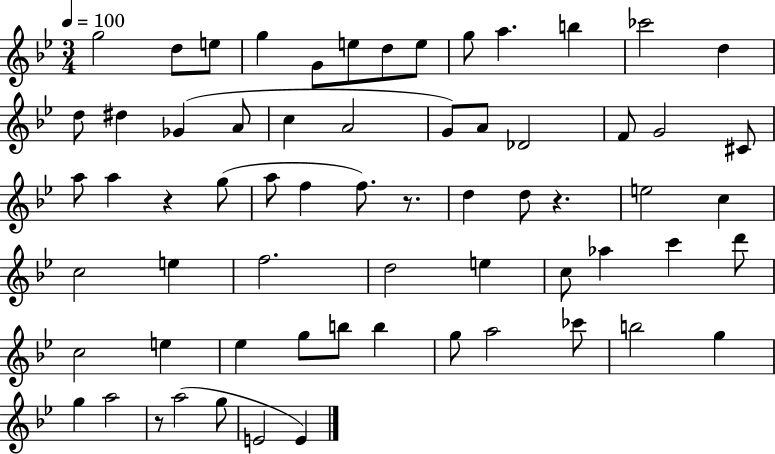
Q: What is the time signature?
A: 3/4